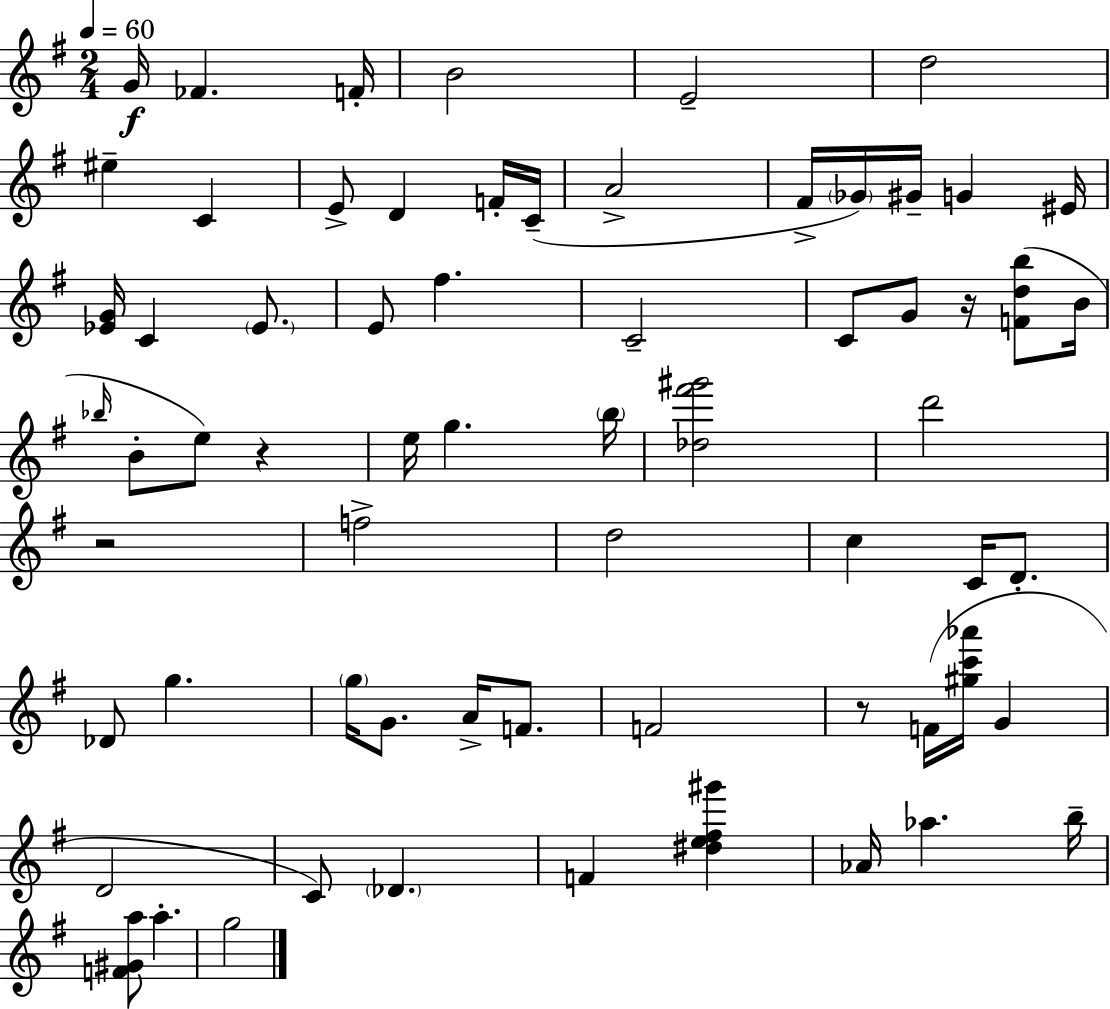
{
  \clef treble
  \numericTimeSignature
  \time 2/4
  \key e \minor
  \tempo 4 = 60
  g'16\f fes'4. f'16-. | b'2 | e'2-- | d''2 | \break eis''4-- c'4 | e'8-> d'4 f'16-. c'16--( | a'2-> | fis'16-> \parenthesize ges'16) gis'16-- g'4 eis'16 | \break <ees' g'>16 c'4 \parenthesize ees'8. | e'8 fis''4. | c'2-- | c'8 g'8 r16 <f' d'' b''>8( b'16 | \break \grace { bes''16 } b'8-. e''8) r4 | e''16 g''4. \parenthesize b''16 | <des'' fis''' gis'''>2 | d'''2 | \break r2 | f''2-> | d''2 | c''4 c'16 d'8.-. | \break des'8 g''4. | \parenthesize g''16 g'8. a'16-> f'8. | f'2 | r8 f'16( <gis'' c''' aes'''>16 g'4 | \break d'2 | c'8) \parenthesize des'4. | f'4 <dis'' e'' fis'' gis'''>4 | aes'16 aes''4. b''16-- | \break <f' gis' a''>8 a''4.-. | g''2 | \bar "|."
}